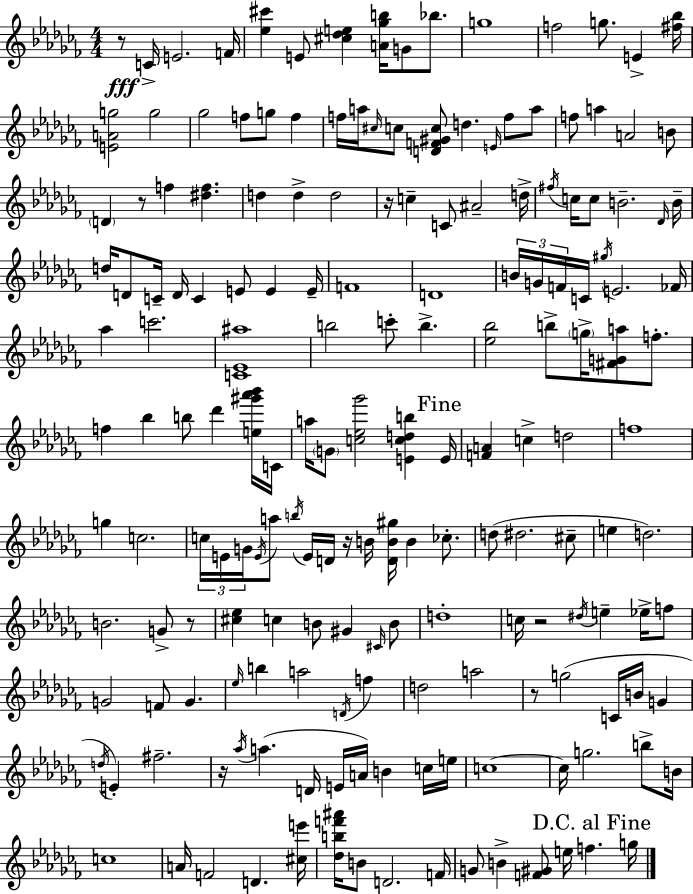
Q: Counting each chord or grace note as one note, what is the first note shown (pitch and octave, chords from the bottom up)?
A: C4